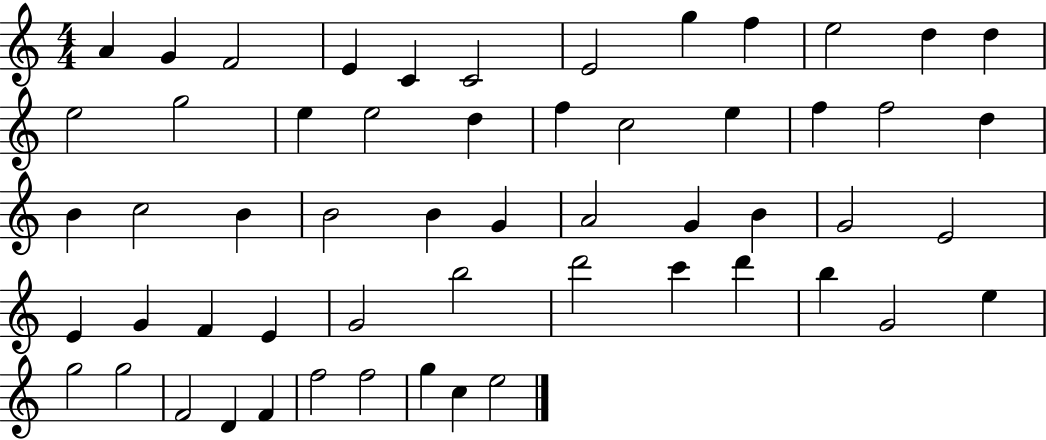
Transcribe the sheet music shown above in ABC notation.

X:1
T:
M:4/4
L:1/8
K:C
A2 G2 F4 | E2 C2 C4 | E4 g2 f2 | e4 d2 d2 |
e4 g4 | e2 e4 d2 | f2 c4 e2 | f2 f4 d2 |
B2 c4 B2 | B4 B2 G2 | A4 G2 B2 | G4 E4 |
E2 G2 F2 E2 | G4 b4 | d'4 c'2 d'2 | b2 G4 e2 |
g4 g4 | F4 D2 F2 | f4 f4 | g2 c2 e4 |]